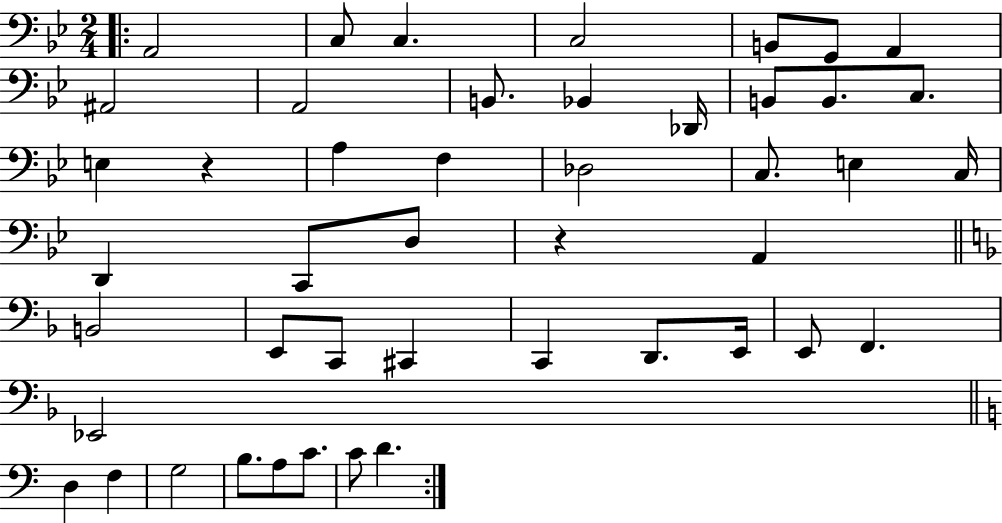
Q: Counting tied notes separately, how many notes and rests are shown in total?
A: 46